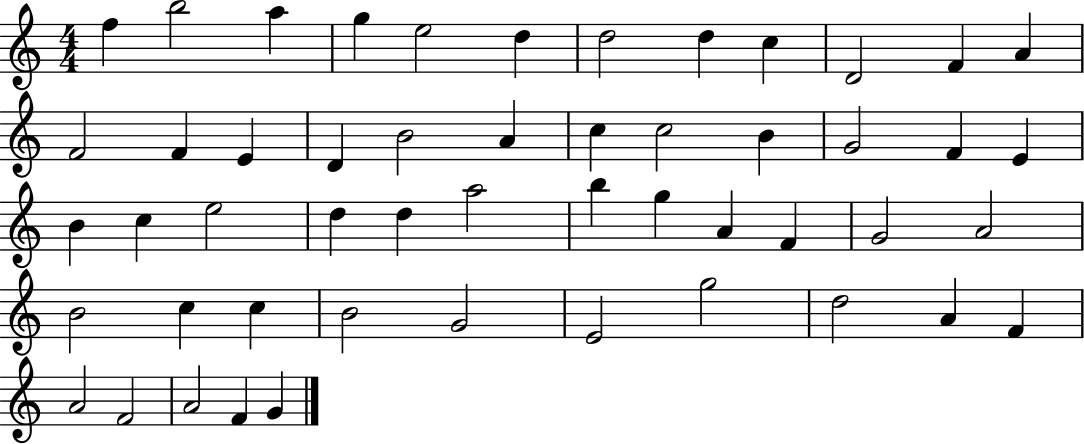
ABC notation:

X:1
T:
M:4/4
L:1/8
K:C
f2 b4 a2 | g2 e4 d2 | d4 d2 c2 | D4 F2 A2 |
F4 F2 E2 | D2 B4 A2 | c2 c4 B2 | G4 F2 E2 |
B2 c2 e4 | d2 d2 a4 | b2 g2 A2 F2 | G4 A4 |
B4 c2 c2 | B4 G4 | E4 g4 | d4 A2 F2 |
A4 F4 | A4 F2 G2 |]